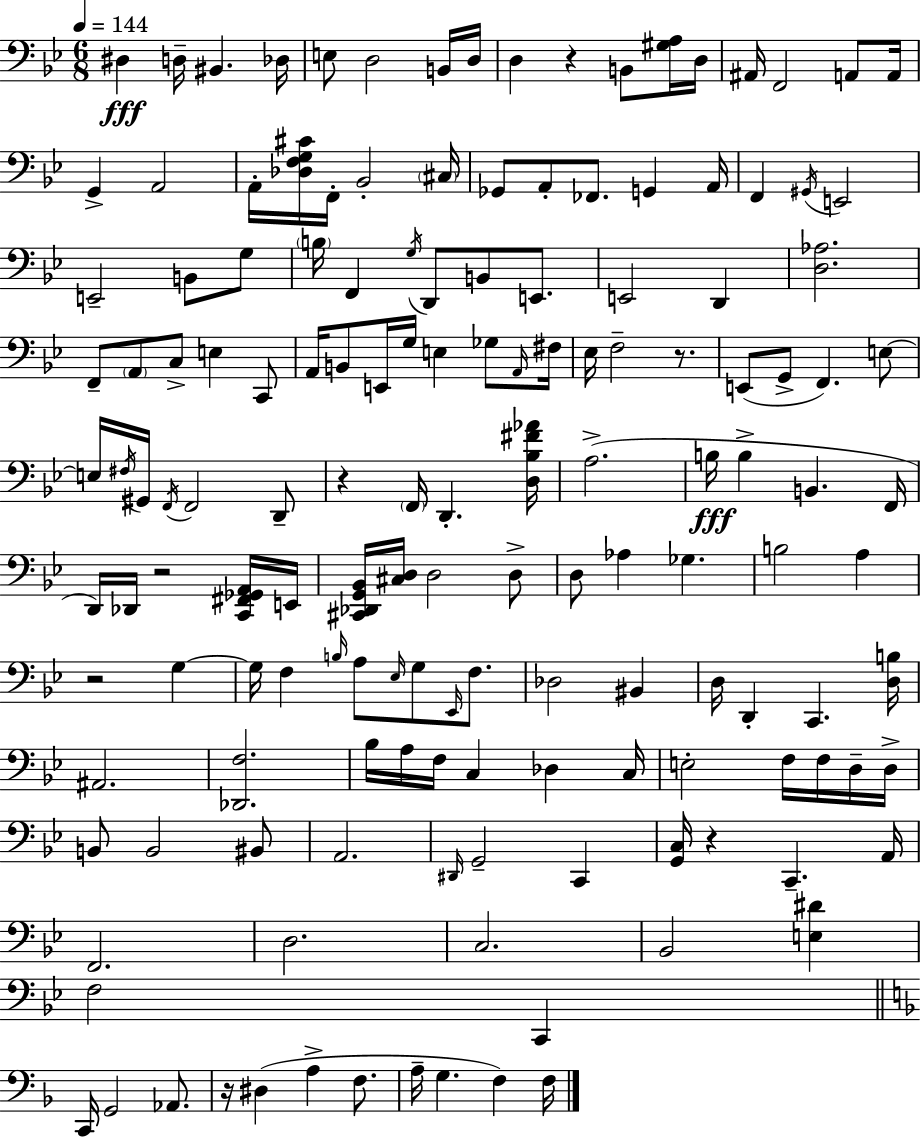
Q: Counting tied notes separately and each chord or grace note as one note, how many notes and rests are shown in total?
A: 151